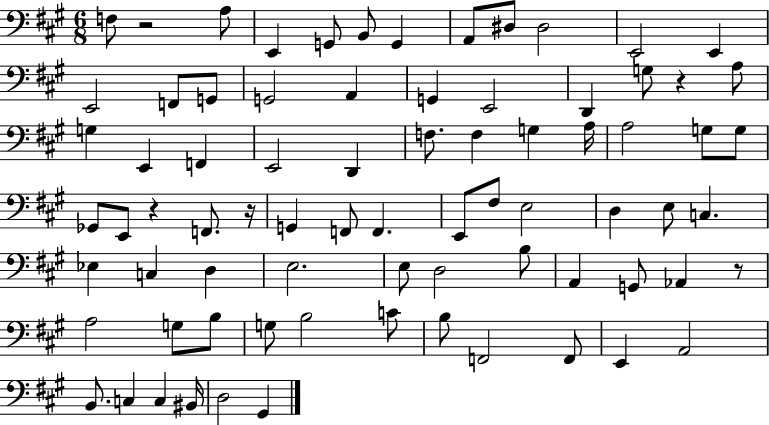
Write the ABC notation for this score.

X:1
T:
M:6/8
L:1/8
K:A clef=bass
=F, z4 A, | E,,2 =G,, B,, =G,,2 | A,, ^D, ^D,4 | E,,4 E,,2 |
E,,4 =F,, =G,, | =G,,4 A,,2 | =G,,2 E,,4 | D,,2 =G, z2 A, |
=G,2 E,,2 =F,,2 | E,,4 D,,2 | =F,3/2 =F,2 =G,2 A,/2 | A,4 =G, =G, |
_G,, E,, z2 =F,,3/2 z/2 | =G,,2 =F,, =F,,3 | E,, F, E,4 | D,2 E, =C,3 |
_E,2 =C,2 D,2 | E,6 | E, D,4 B, | A,,2 =G,, _A,,2 z |
A,4 =G, B, | =G, B,4 =C | B, =F,,4 =F,, | E,,2 A,,4 |
B,,3/2 =C,2 =C,2 ^B,,/2 | D,4 G,,2 |]